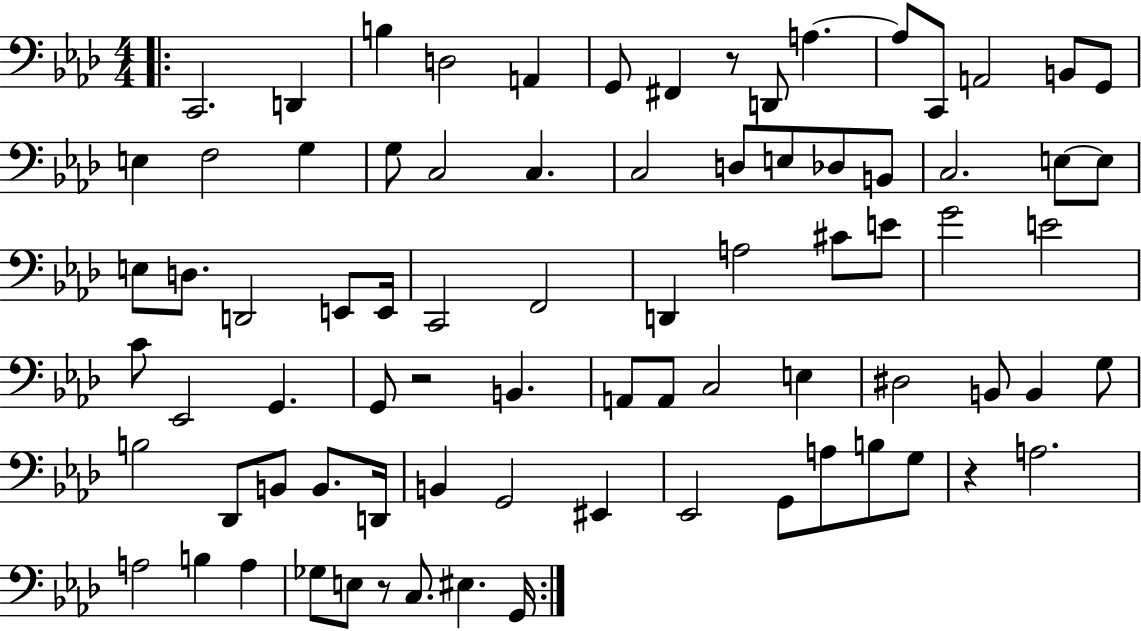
C2/h. D2/q B3/q D3/h A2/q G2/e F#2/q R/e D2/e A3/q. A3/e C2/e A2/h B2/e G2/e E3/q F3/h G3/q G3/e C3/h C3/q. C3/h D3/e E3/e Db3/e B2/e C3/h. E3/e E3/e E3/e D3/e. D2/h E2/e E2/s C2/h F2/h D2/q A3/h C#4/e E4/e G4/h E4/h C4/e Eb2/h G2/q. G2/e R/h B2/q. A2/e A2/e C3/h E3/q D#3/h B2/e B2/q G3/e B3/h Db2/e B2/e B2/e. D2/s B2/q G2/h E#2/q Eb2/h G2/e A3/e B3/e G3/e R/q A3/h. A3/h B3/q A3/q Gb3/e E3/e R/e C3/e. E#3/q. G2/s